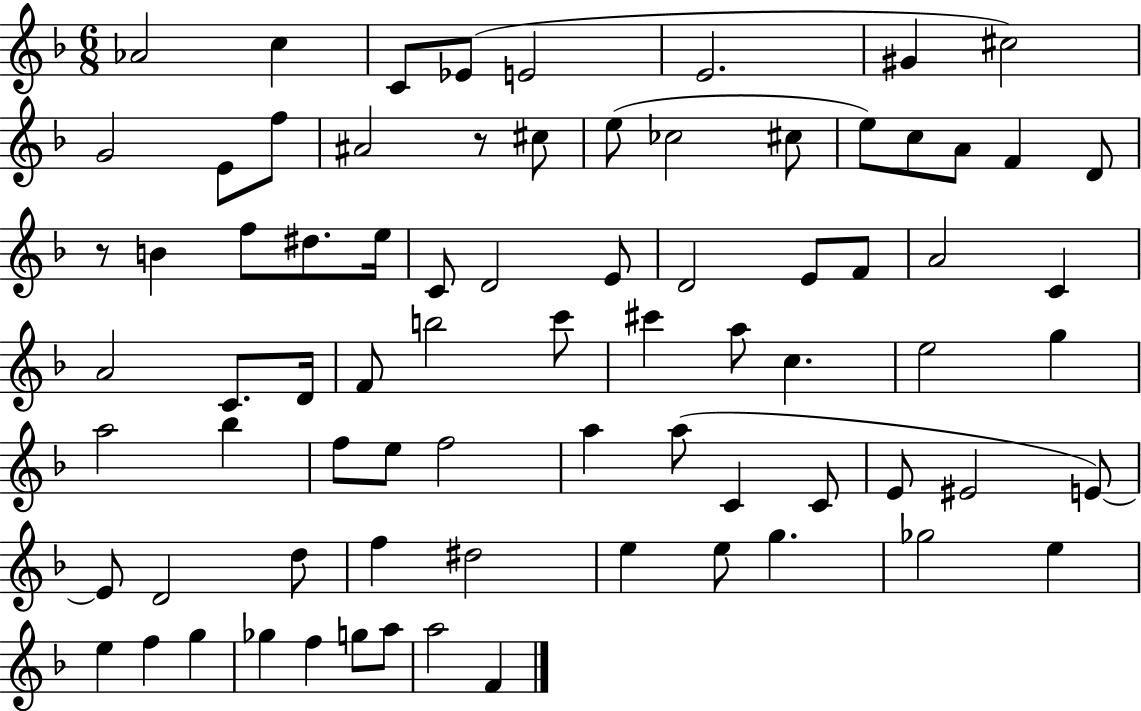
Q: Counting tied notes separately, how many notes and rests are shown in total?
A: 77